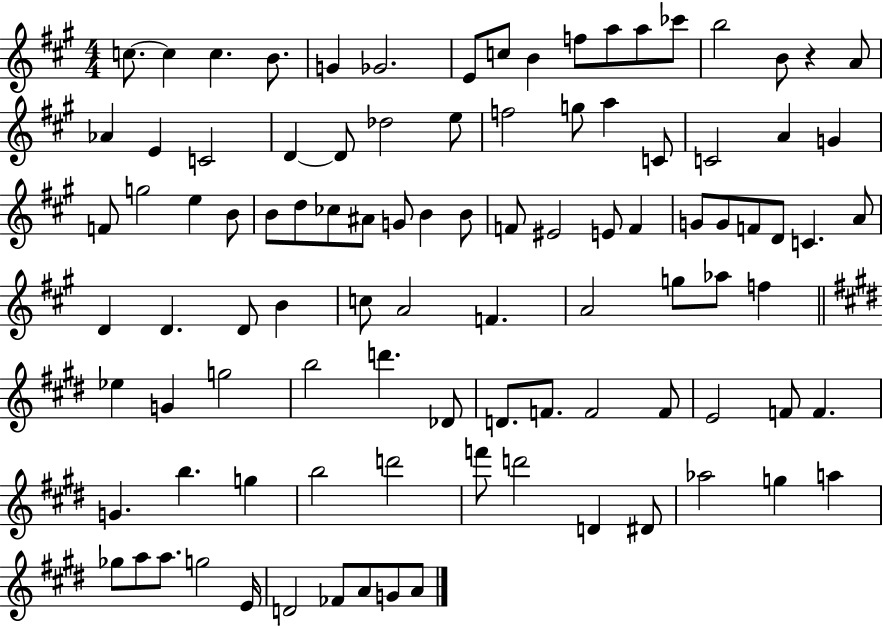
C5/e. C5/q C5/q. B4/e. G4/q Gb4/h. E4/e C5/e B4/q F5/e A5/e A5/e Cb6/e B5/h B4/e R/q A4/e Ab4/q E4/q C4/h D4/q D4/e Db5/h E5/e F5/h G5/e A5/q C4/e C4/h A4/q G4/q F4/e G5/h E5/q B4/e B4/e D5/e Cb5/e A#4/e G4/e B4/q B4/e F4/e E#4/h E4/e F4/q G4/e G4/e F4/e D4/e C4/q. A4/e D4/q D4/q. D4/e B4/q C5/e A4/h F4/q. A4/h G5/e Ab5/e F5/q Eb5/q G4/q G5/h B5/h D6/q. Db4/e D4/e. F4/e. F4/h F4/e E4/h F4/e F4/q. G4/q. B5/q. G5/q B5/h D6/h F6/e D6/h D4/q D#4/e Ab5/h G5/q A5/q Gb5/e A5/e A5/e. G5/h E4/s D4/h Fb4/e A4/e G4/e A4/e